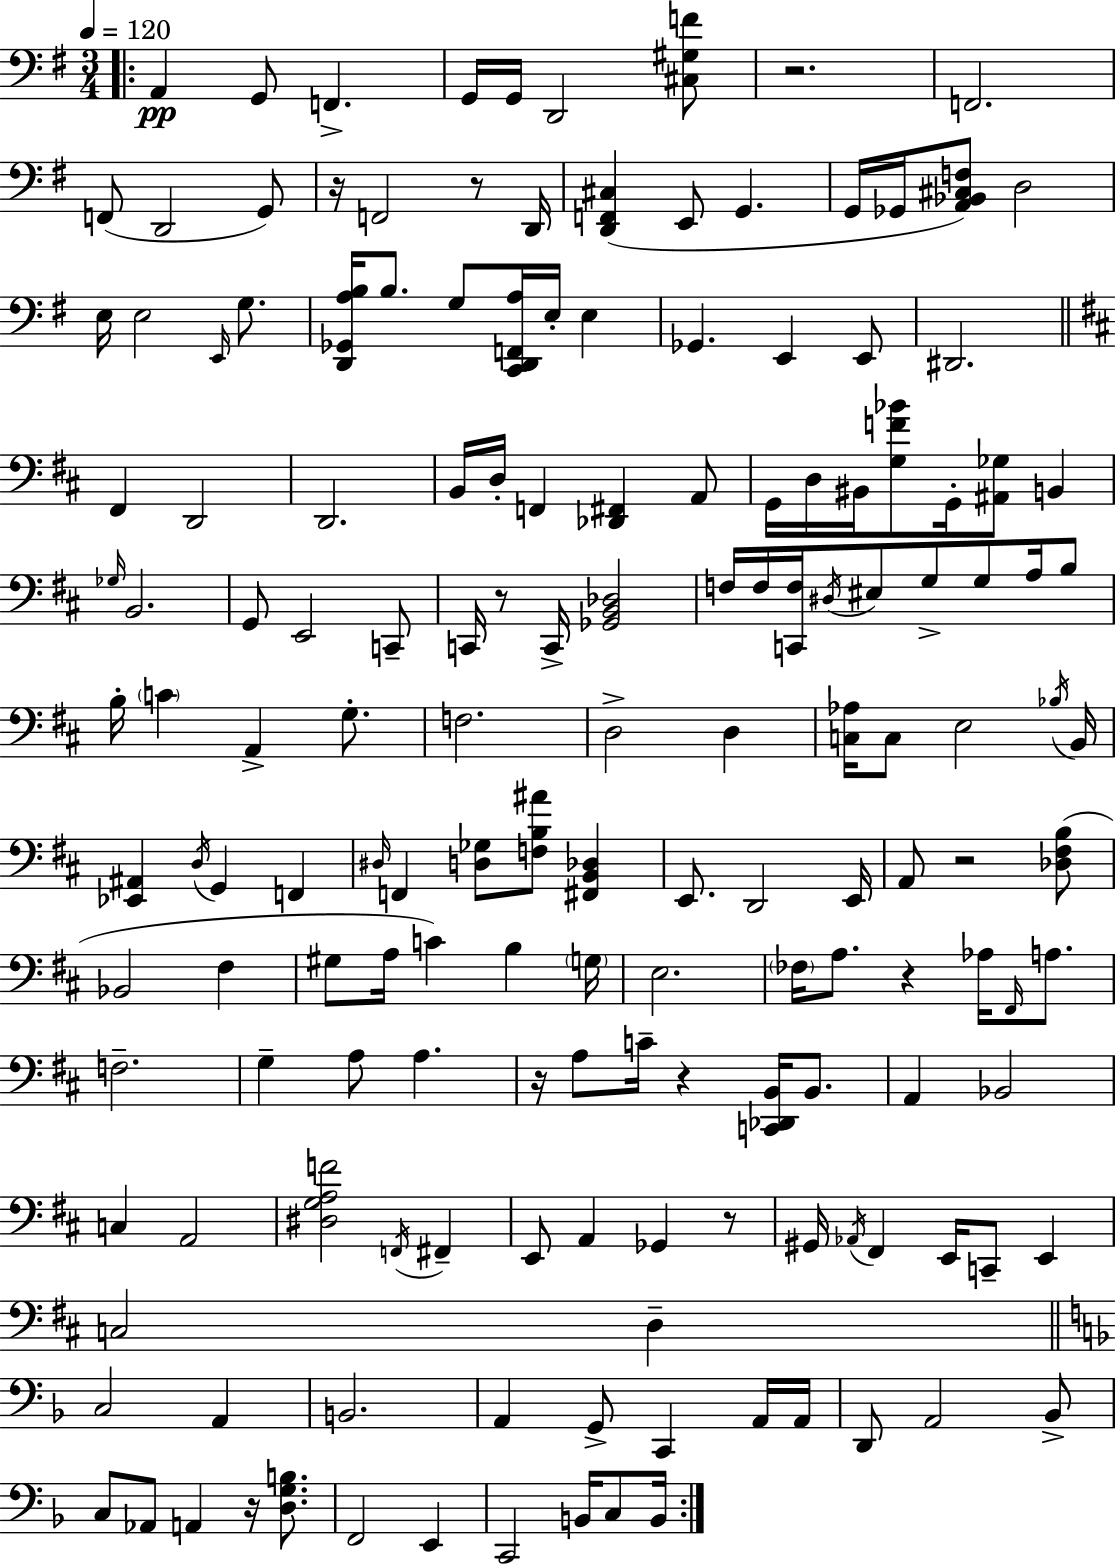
{
  \clef bass
  \numericTimeSignature
  \time 3/4
  \key e \minor
  \tempo 4 = 120
  \repeat volta 2 { \bar ".|:" a,4\pp g,8 f,4.-> | g,16 g,16 d,2 <cis gis f'>8 | r2. | f,2. | \break f,8( d,2 g,8) | r16 f,2 r8 d,16 | <d, f, cis>4( e,8 g,4. | g,16 ges,16 <a, bes, cis f>8) d2 | \break e16 e2 \grace { e,16 } g8. | <d, ges, a b>16 b8. g8 <c, d, f, a>16 e16-. e4 | ges,4. e,4 e,8 | dis,2. | \break \bar "||" \break \key d \major fis,4 d,2 | d,2. | b,16 d16-. f,4 <des, fis,>4 a,8 | g,16 d16 bis,16 <g f' bes'>8 g,16-. <ais, ges>8 b,4 | \break \grace { ges16 } b,2. | g,8 e,2 c,8-- | c,16 r8 c,16-> <ges, b, des>2 | f16 f16 <c, f>16 \acciaccatura { dis16 } eis8 g8-> g8 a16 b8 | \break b16-. \parenthesize c'4 a,4-> g8.-. | f2. | d2-> d4 | <c aes>16 c8 e2 \acciaccatura { bes16 } b,16 | \break <ees, ais,>4 \acciaccatura { d16 } g,4 f,4 | \grace { dis16 } f,4 <d ges>8 <f b ais'>8 <fis, b, des>4 | e,8. d,2 e,16 | a,8 r2 <des fis b>8( | \break bes,2 fis4 | gis8 a16 c'4) b4 \parenthesize g16 | e2. | \parenthesize fes16 a8. r4 aes16 \grace { fis,16 } a8. | \break f2.-- | g4-- a8 a4. | r16 a8 c'16-- r4 <c, des, b,>16 b,8. | a,4 bes,2 | \break c4 a,2 | <dis g a f'>2 \acciaccatura { f,16 } fis,4-- | e,8 a,4 ges,4 r8 | gis,16 \acciaccatura { aes,16 } fis,4 e,16 c,8-- e,4 | \break c2 d4-- | \bar "||" \break \key f \major c2 a,4 | b,2. | a,4 g,8-> c,4 a,16 a,16 | d,8 a,2 bes,8-> | \break c8 aes,8 a,4 r16 <d g b>8. | f,2 e,4 | c,2 b,16 c8 b,16 | }
}